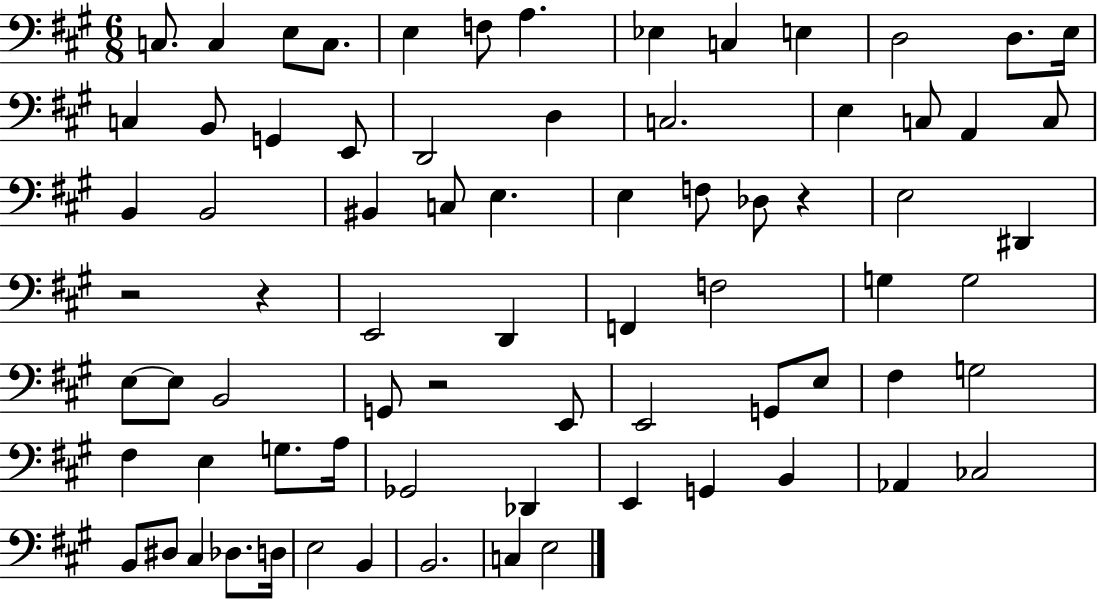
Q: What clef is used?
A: bass